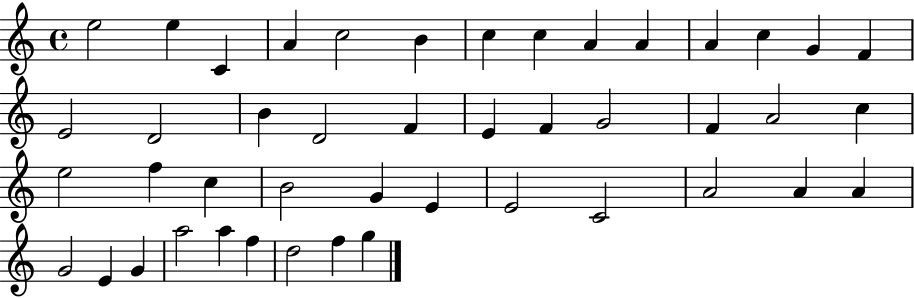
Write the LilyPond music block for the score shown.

{
  \clef treble
  \time 4/4
  \defaultTimeSignature
  \key c \major
  e''2 e''4 c'4 | a'4 c''2 b'4 | c''4 c''4 a'4 a'4 | a'4 c''4 g'4 f'4 | \break e'2 d'2 | b'4 d'2 f'4 | e'4 f'4 g'2 | f'4 a'2 c''4 | \break e''2 f''4 c''4 | b'2 g'4 e'4 | e'2 c'2 | a'2 a'4 a'4 | \break g'2 e'4 g'4 | a''2 a''4 f''4 | d''2 f''4 g''4 | \bar "|."
}